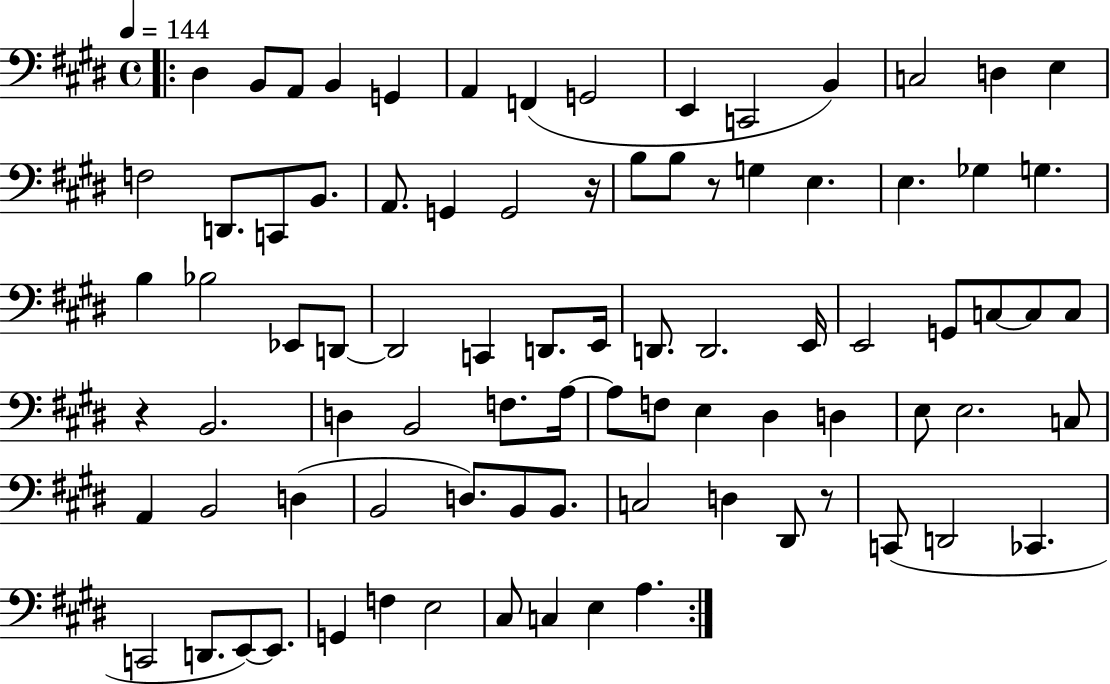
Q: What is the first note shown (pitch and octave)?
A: D#3